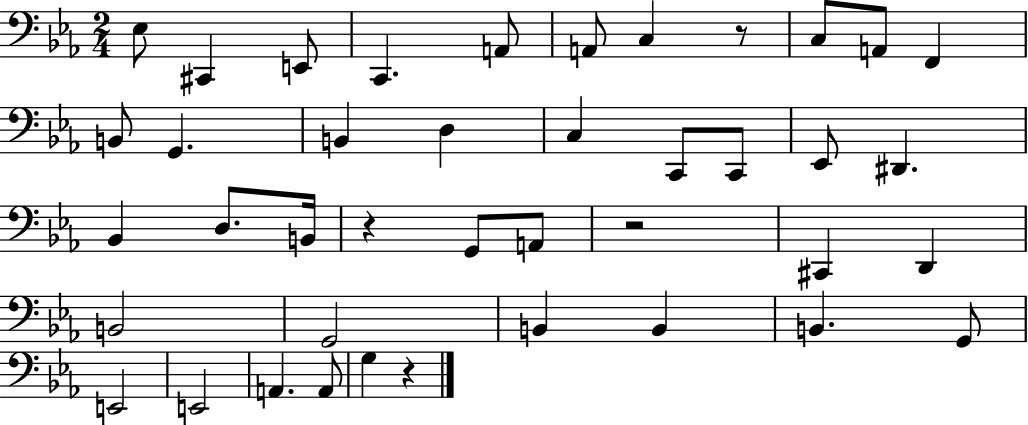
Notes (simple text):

Eb3/e C#2/q E2/e C2/q. A2/e A2/e C3/q R/e C3/e A2/e F2/q B2/e G2/q. B2/q D3/q C3/q C2/e C2/e Eb2/e D#2/q. Bb2/q D3/e. B2/s R/q G2/e A2/e R/h C#2/q D2/q B2/h G2/h B2/q B2/q B2/q. G2/e E2/h E2/h A2/q. A2/e G3/q R/q